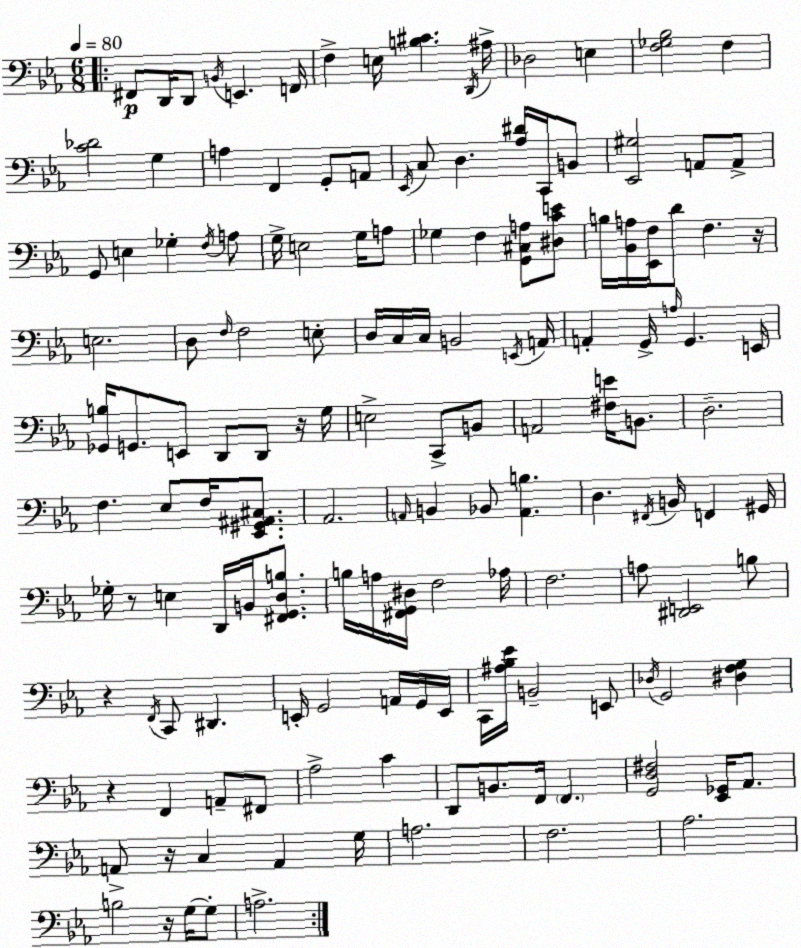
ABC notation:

X:1
T:
M:6/8
L:1/8
Q:1/4=80
K:Eb clef=bass
|: !p!^F,, D,,/2 D,, {/=B,,/2} =E,,3 =F,,/2 | !accent!F,2 =E,/2 [=B,^C]3 {/D,,/2} !accent!^A,/2 | _D,4 =E,2 | [F,_G,B,]4 F,2 |
[C_D]4 G,2 | =A,2 F,,2 .G,, =A,, | {/E,,/2} C, D,3 [A,^D]/2 C,,/2 =B,, | [E,,^G,]4 =A,, !accent!=A,, |
G,, =E,2 ._G,2 {/F,/2} =A, | !accent!G,/2 =E,4 G,/2 =A, | _G,2 F,2 [=G,,^C,=A,] [^D,=C=E] | =B,/2 [_B,,=A,]/2 [E,,F,]/2 D F,3 z/2 |
=E,6 | D, {F,/2} F,4 .=E, | D,/2 C,/2 C,/2 =B,,4 {/=E,,/2} =A,,/2 | .=A,,2 !accent!G,,/2 {=A,/2} G,,3 =E,,/2 |
[_G,,=B,]/2 =G,,3/2 =E,, D,, D,, z/2 =G,/2 | !accent!=E,4 !accent!C,, =B,, | =A,,4 [^F,=E]/2 =B,,3/2 | !tenuto!D,6 |
F,3 E, F,/2 [E,,^G,,^A,,^C,]3/2 | A,,6 | {=A,,/2} =B,,2 _B,, [=A,,=B,]3 | D,3 {/^F,,/2} =B,,/2 =F,,2 ^G,,/2 |
._G,/2 z =E,2 D,,/2 =B,,/2 [^F,,=G,,D,=B,]3/2 | =B,/2 =A,/2 [^F,,G,,^D,]/2 =F,4 _A,/2 | F,6 | =A, [^D,,=E,,]4 =B, |
z2 {/F,,/2} C,, ^D,,3 | .=E,,/2 G,,4 =A,,/2 G,,/2 =E,,/2 | C,,/2 [^A,B,E]/2 !tenuto!=B,,4 =E,, | {/_D,/2} G,,4 [^D,F,G,]2 |
z2 F,,2 !tenuto!=A,, ^F,, | !accent!A,4 C2 | D,, =B,,3/2 F,,/2 F,,3 | [G,,D,^F,]4 [E,,_G,,]/2 A,,3/2 |
!accent!=A,, z/2 C,2 =A,,2 G,/2 | =A,6 | F,6 | A,6 |
=B,4 z/2 G,/2- .G, | !accent!=A,6 :|